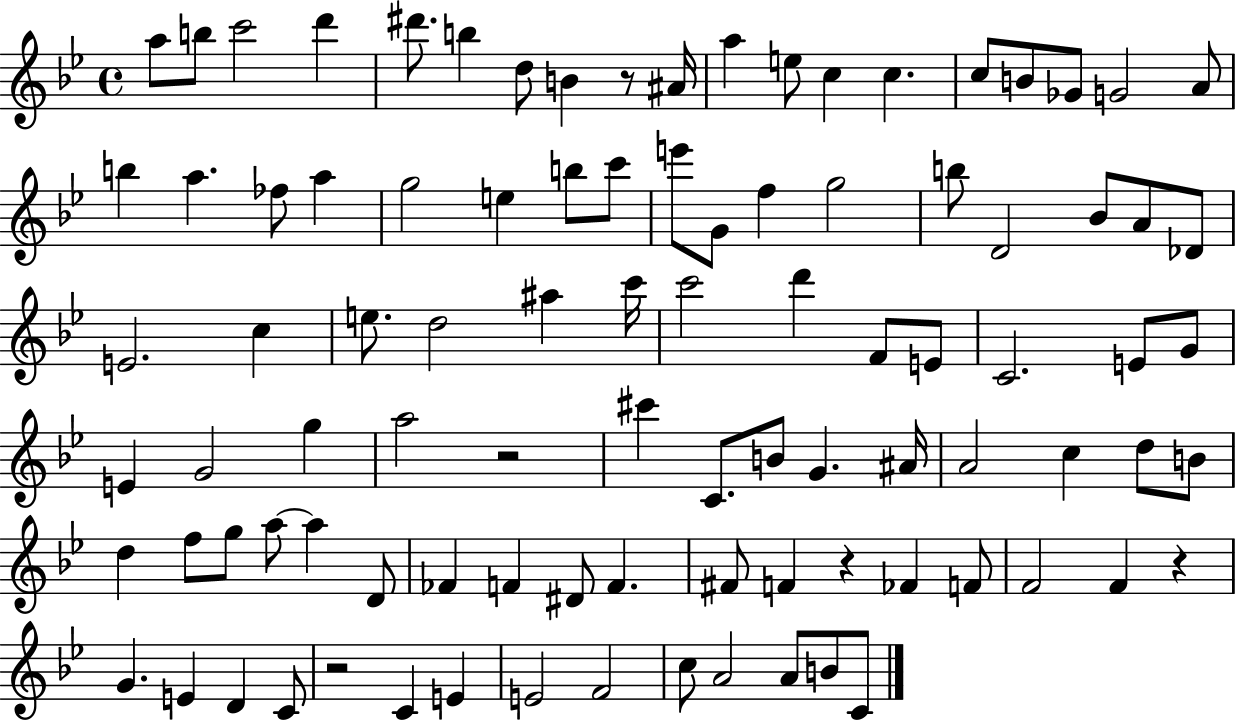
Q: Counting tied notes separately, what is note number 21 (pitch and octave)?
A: Fb5